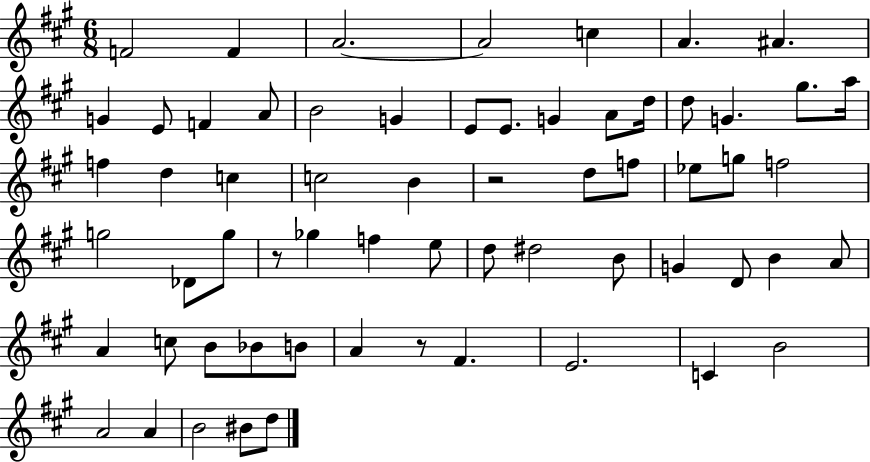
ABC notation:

X:1
T:
M:6/8
L:1/8
K:A
=F4 =F2 | A6- | A4 =c2 | A3 ^A3 |
=G2 E =F2 A | B4 =G2 | E E3/2 =G2 A d/2 | d =G3 ^g3/2 a/2 |
=f2 d2 =c2 | =c4 B2 | z4 d =f | _e =g =f4 |
=g4 _D =g | z _g2 =f2 e | d ^d4 B | =G2 D B2 A |
A2 =c B _B =B | A2 z F3 | E6 | =C2 B4 |
A4 A2 | B4 ^B d |]